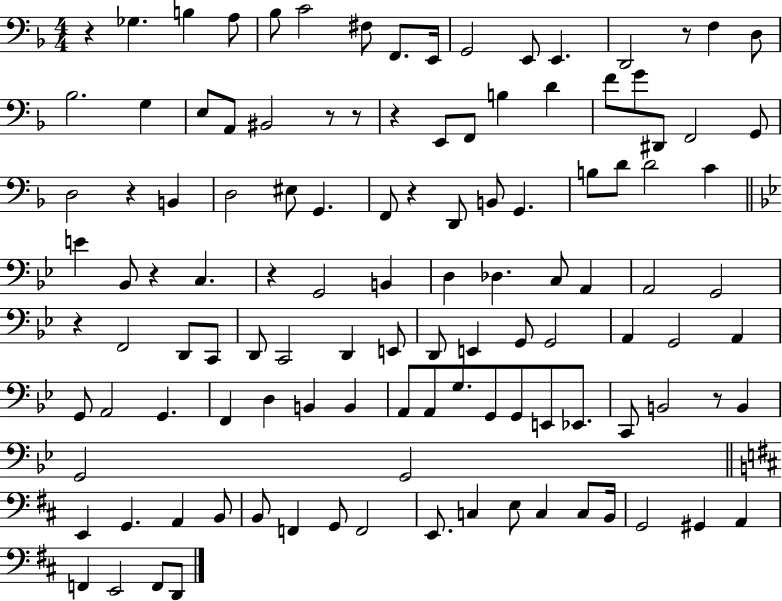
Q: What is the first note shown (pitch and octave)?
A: Gb3